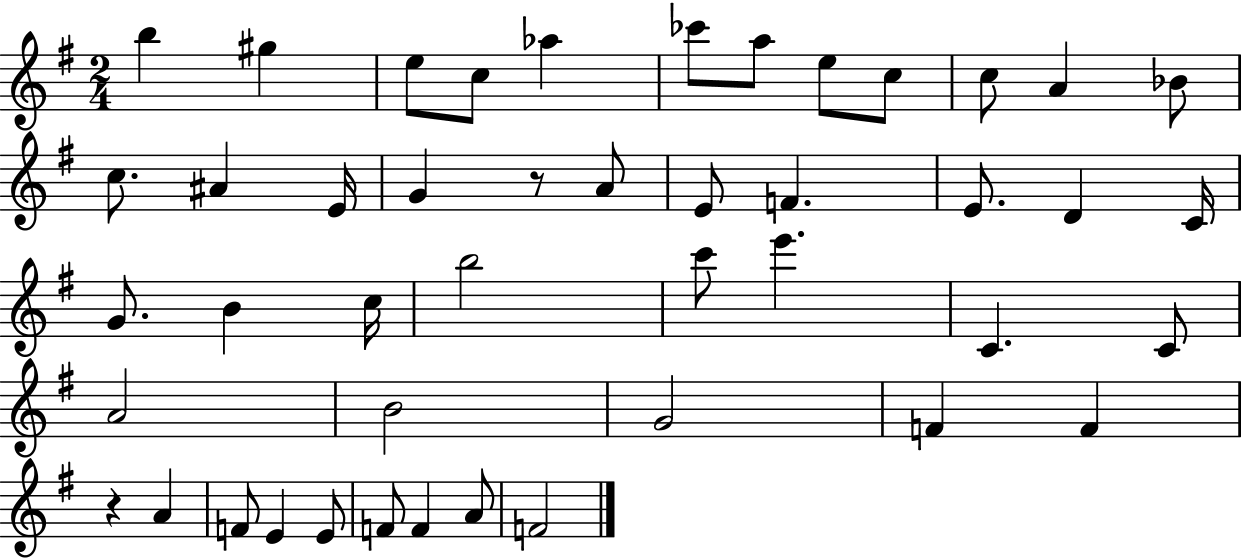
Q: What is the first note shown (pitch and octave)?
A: B5